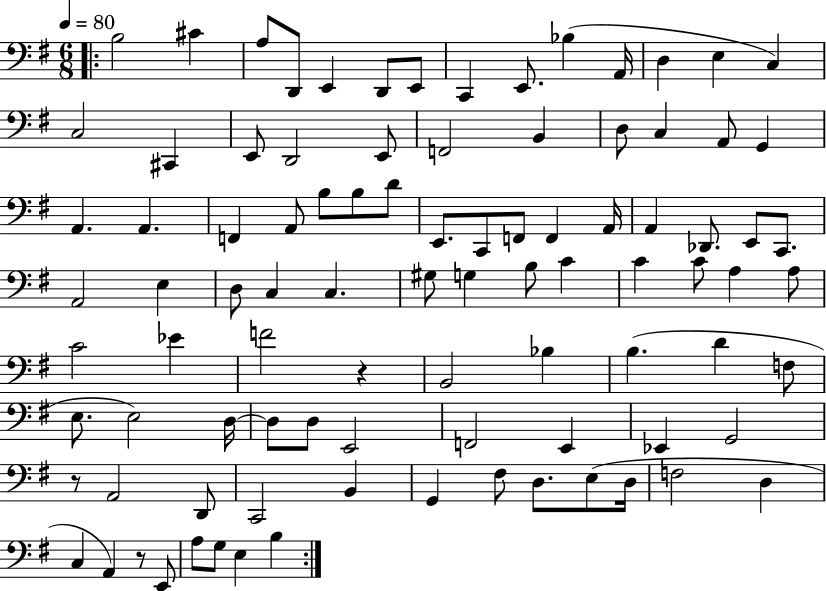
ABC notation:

X:1
T:
M:6/8
L:1/8
Q:1/4=80
K:G clef=bass
|: B,4 ^C2 | A, D,, E,,2 D,, E,, | C,,2 E,,3/2 (_B,2 A,,/2 | D,2 E,2 C,2) |
C,4 ^C,,2 | E,, D,,4 E,, | =F,,4 B,,2 | D, C,2 A,, G,,2 |
A,,3 A,,3 | =F,,2 A,, B, B, D | E,,3/2 C,, =F,, =F,,2 A,,/2 | A,,2 _D,,3/2 E,, C,,3/2 |
A,,4 E,2 | D, C,2 C,3 | ^G, =G,2 B, C2 | C2 C A,2 A, |
C4 _E2 | =F4 z2 | B,,4 _B,2 | (B,3 D2 =F, |
E,3/2 E,4) D,/2- | D, D, E,,4 | =F,,4 E,,2 | _E,,2 G,,4 |
z A,,4 D,, | C,,4 B,,2 | G,,2 F, D,3/2 (E, D,/2 | =F,4 D,2 |
C,2 A,,2) z E,, | A, G, E,2 B,2 :|